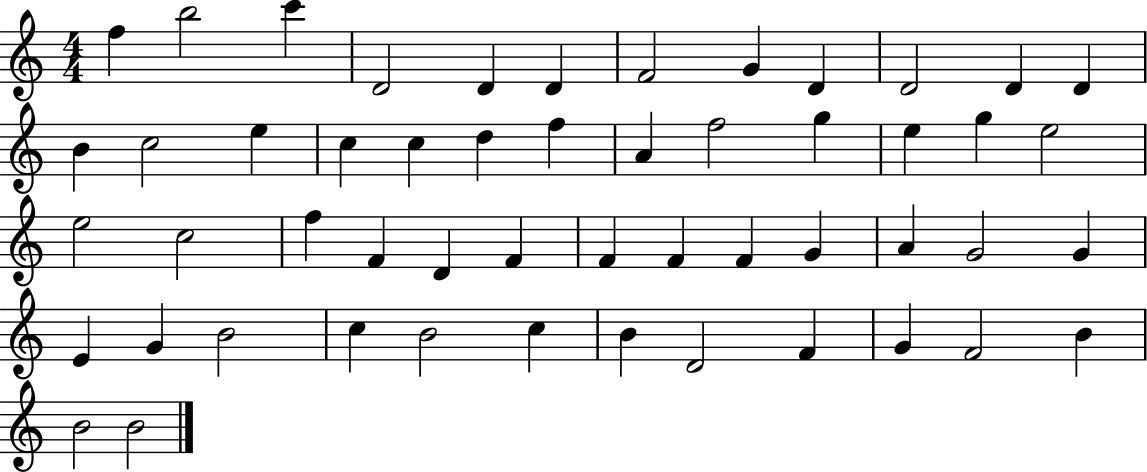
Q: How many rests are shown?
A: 0